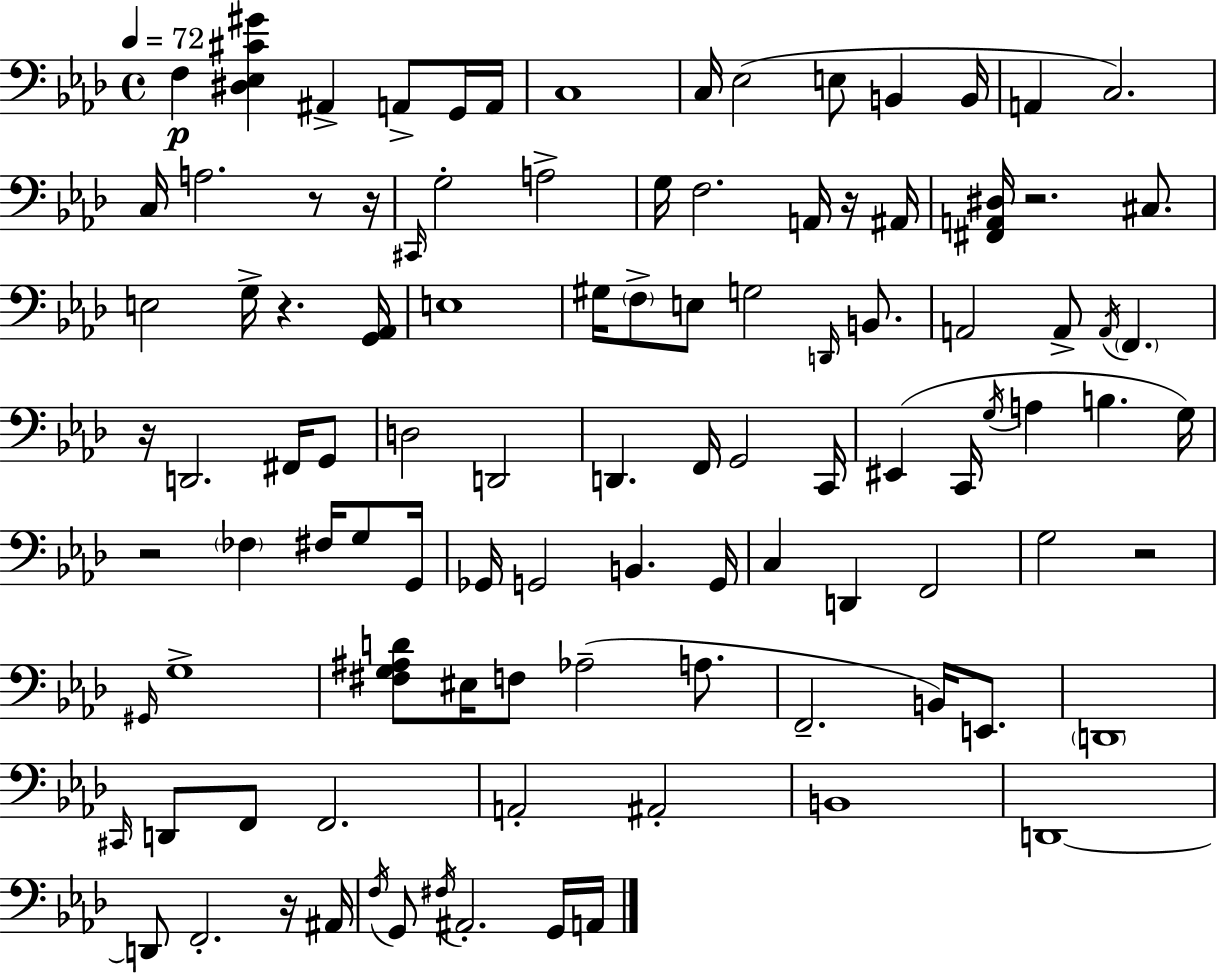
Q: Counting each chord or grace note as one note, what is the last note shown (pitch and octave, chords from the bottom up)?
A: A2